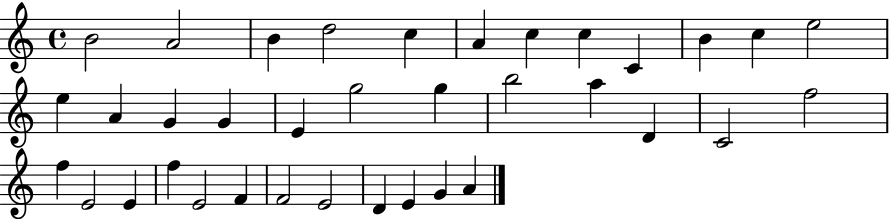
B4/h A4/h B4/q D5/h C5/q A4/q C5/q C5/q C4/q B4/q C5/q E5/h E5/q A4/q G4/q G4/q E4/q G5/h G5/q B5/h A5/q D4/q C4/h F5/h F5/q E4/h E4/q F5/q E4/h F4/q F4/h E4/h D4/q E4/q G4/q A4/q